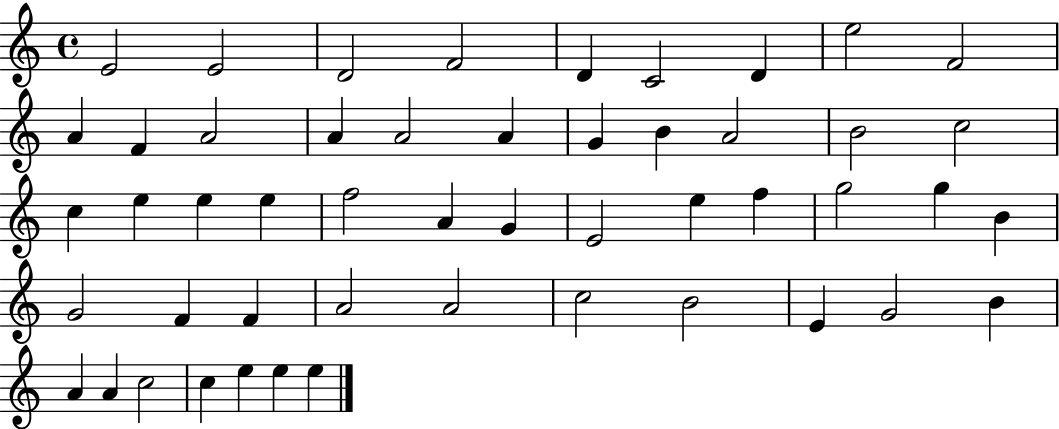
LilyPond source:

{
  \clef treble
  \time 4/4
  \defaultTimeSignature
  \key c \major
  e'2 e'2 | d'2 f'2 | d'4 c'2 d'4 | e''2 f'2 | \break a'4 f'4 a'2 | a'4 a'2 a'4 | g'4 b'4 a'2 | b'2 c''2 | \break c''4 e''4 e''4 e''4 | f''2 a'4 g'4 | e'2 e''4 f''4 | g''2 g''4 b'4 | \break g'2 f'4 f'4 | a'2 a'2 | c''2 b'2 | e'4 g'2 b'4 | \break a'4 a'4 c''2 | c''4 e''4 e''4 e''4 | \bar "|."
}